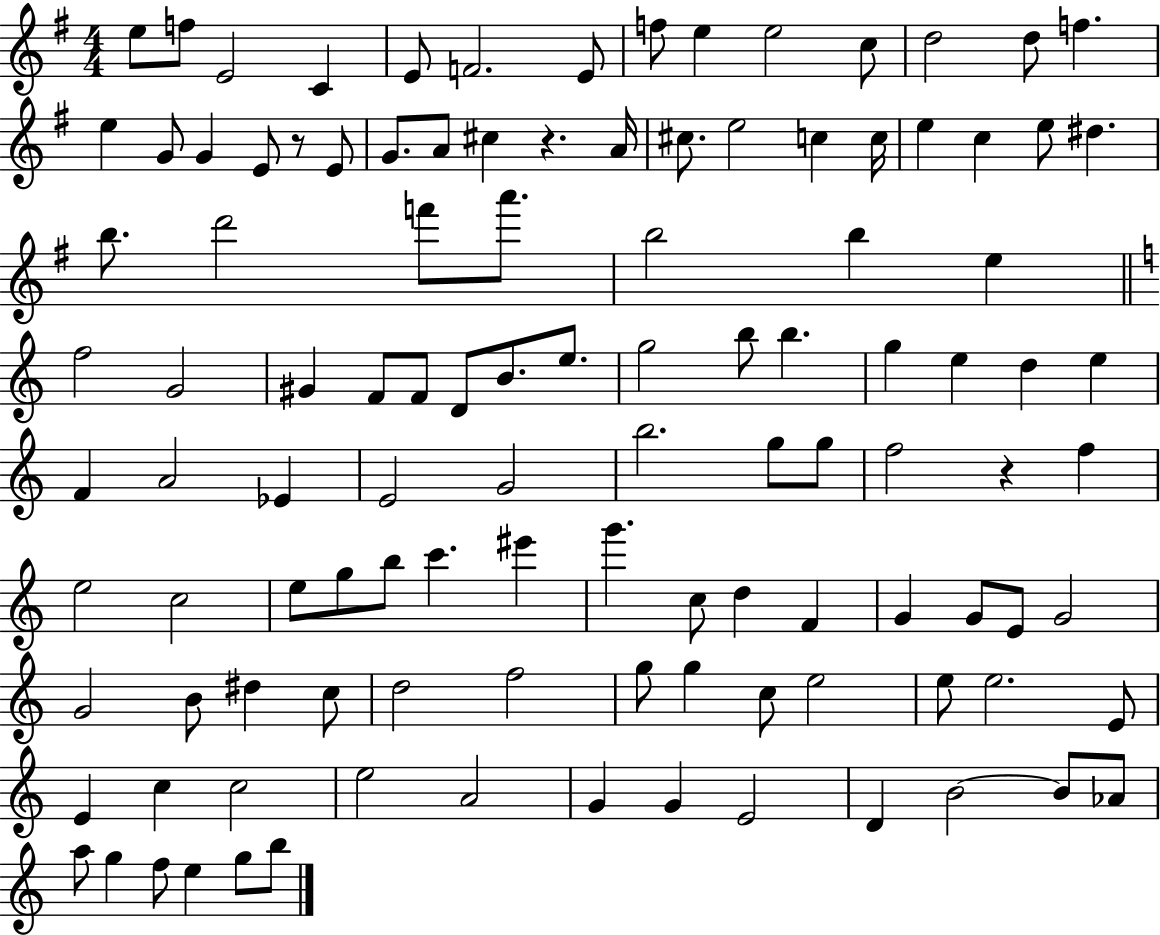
{
  \clef treble
  \numericTimeSignature
  \time 4/4
  \key g \major
  e''8 f''8 e'2 c'4 | e'8 f'2. e'8 | f''8 e''4 e''2 c''8 | d''2 d''8 f''4. | \break e''4 g'8 g'4 e'8 r8 e'8 | g'8. a'8 cis''4 r4. a'16 | cis''8. e''2 c''4 c''16 | e''4 c''4 e''8 dis''4. | \break b''8. d'''2 f'''8 a'''8. | b''2 b''4 e''4 | \bar "||" \break \key a \minor f''2 g'2 | gis'4 f'8 f'8 d'8 b'8. e''8. | g''2 b''8 b''4. | g''4 e''4 d''4 e''4 | \break f'4 a'2 ees'4 | e'2 g'2 | b''2. g''8 g''8 | f''2 r4 f''4 | \break e''2 c''2 | e''8 g''8 b''8 c'''4. eis'''4 | g'''4. c''8 d''4 f'4 | g'4 g'8 e'8 g'2 | \break g'2 b'8 dis''4 c''8 | d''2 f''2 | g''8 g''4 c''8 e''2 | e''8 e''2. e'8 | \break e'4 c''4 c''2 | e''2 a'2 | g'4 g'4 e'2 | d'4 b'2~ b'8 aes'8 | \break a''8 g''4 f''8 e''4 g''8 b''8 | \bar "|."
}